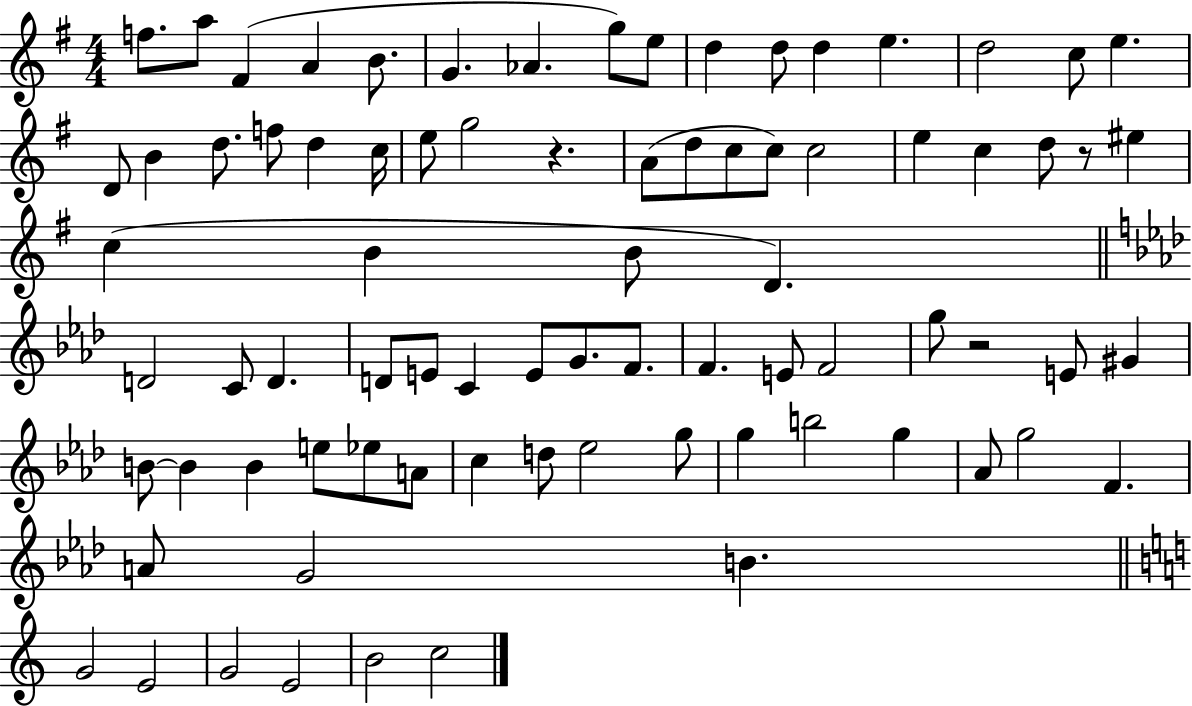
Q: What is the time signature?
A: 4/4